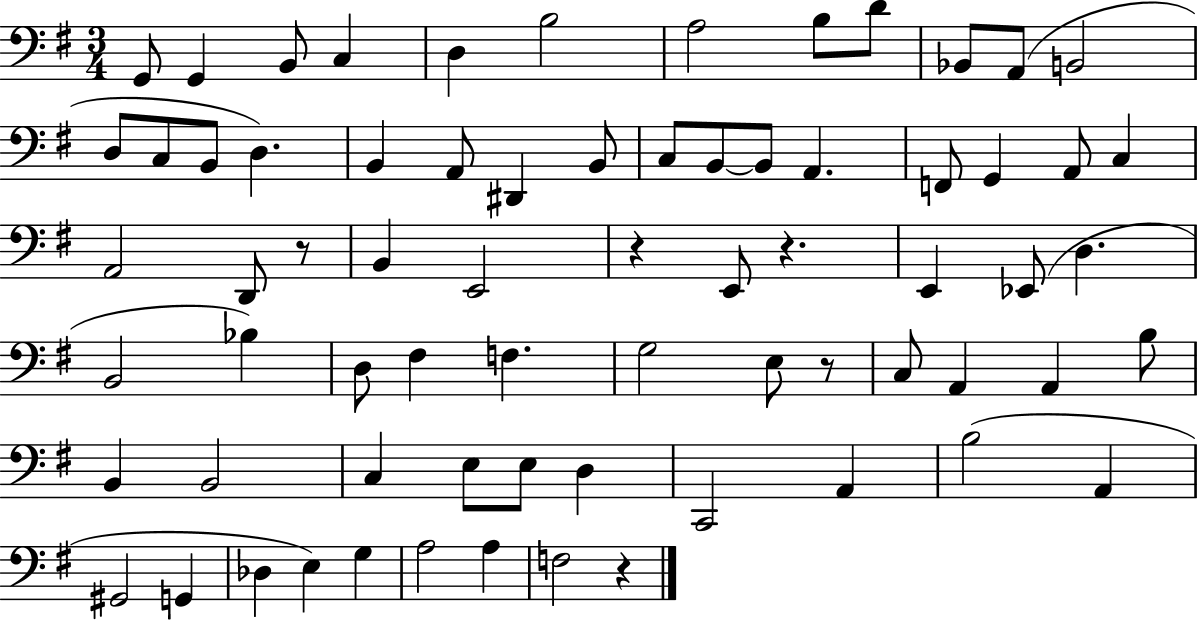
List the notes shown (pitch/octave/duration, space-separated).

G2/e G2/q B2/e C3/q D3/q B3/h A3/h B3/e D4/e Bb2/e A2/e B2/h D3/e C3/e B2/e D3/q. B2/q A2/e D#2/q B2/e C3/e B2/e B2/e A2/q. F2/e G2/q A2/e C3/q A2/h D2/e R/e B2/q E2/h R/q E2/e R/q. E2/q Eb2/e D3/q. B2/h Bb3/q D3/e F#3/q F3/q. G3/h E3/e R/e C3/e A2/q A2/q B3/e B2/q B2/h C3/q E3/e E3/e D3/q C2/h A2/q B3/h A2/q G#2/h G2/q Db3/q E3/q G3/q A3/h A3/q F3/h R/q